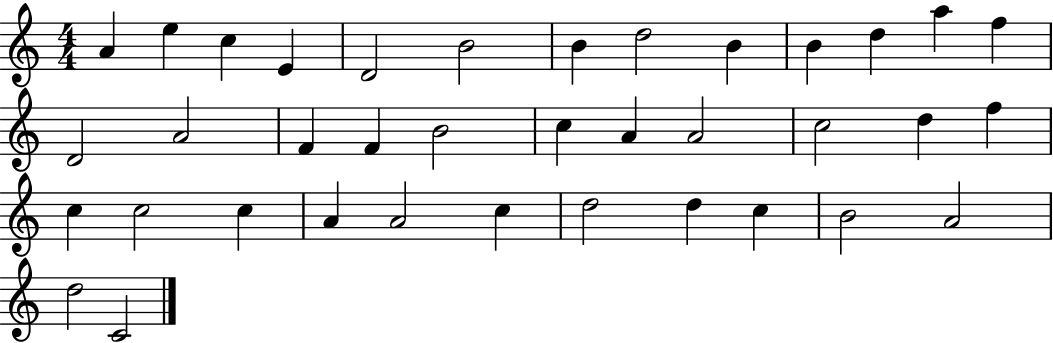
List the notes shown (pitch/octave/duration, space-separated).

A4/q E5/q C5/q E4/q D4/h B4/h B4/q D5/h B4/q B4/q D5/q A5/q F5/q D4/h A4/h F4/q F4/q B4/h C5/q A4/q A4/h C5/h D5/q F5/q C5/q C5/h C5/q A4/q A4/h C5/q D5/h D5/q C5/q B4/h A4/h D5/h C4/h